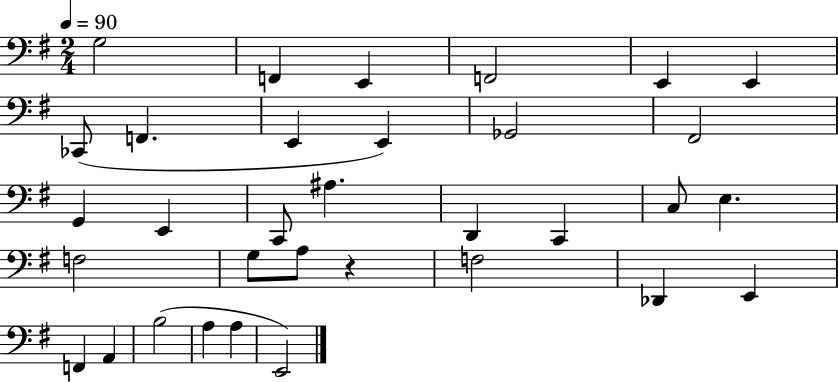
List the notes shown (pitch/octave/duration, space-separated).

G3/h F2/q E2/q F2/h E2/q E2/q Cb2/e F2/q. E2/q E2/q Gb2/h F#2/h G2/q E2/q C2/e A#3/q. D2/q C2/q C3/e E3/q. F3/h G3/e A3/e R/q F3/h Db2/q E2/q F2/q A2/q B3/h A3/q A3/q E2/h